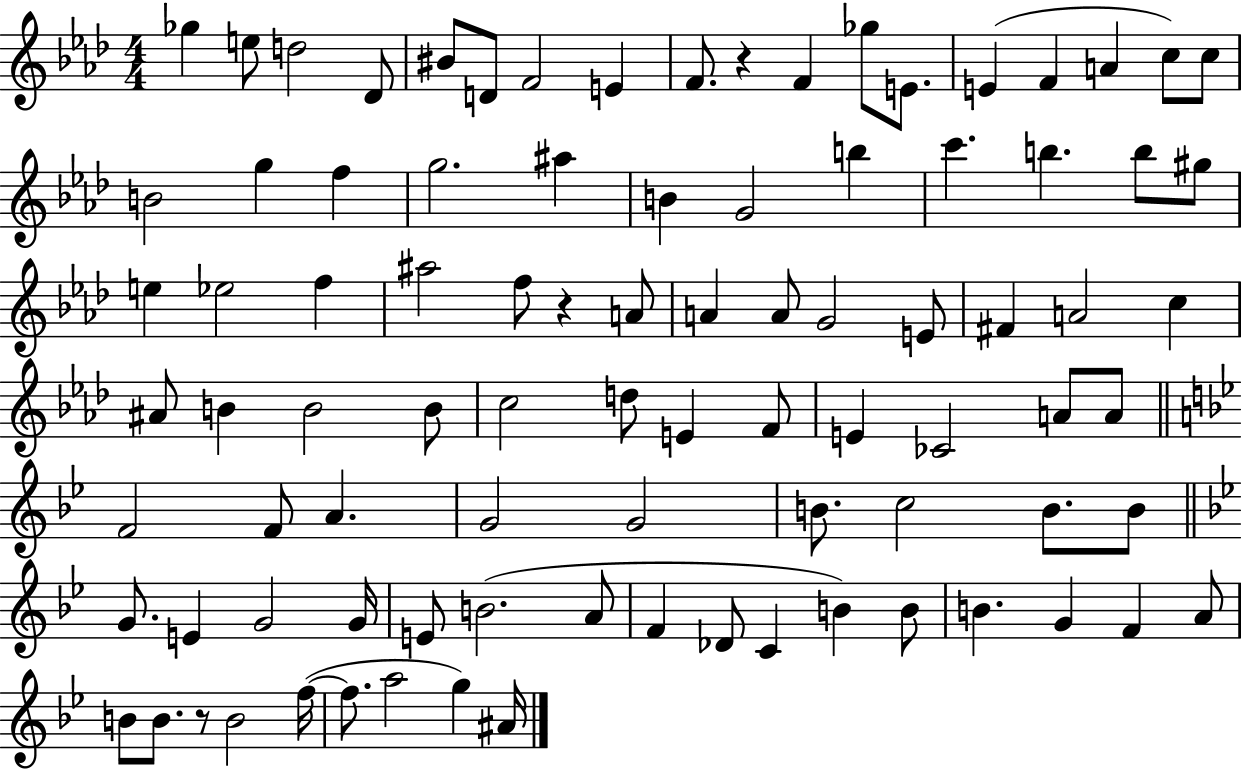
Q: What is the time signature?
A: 4/4